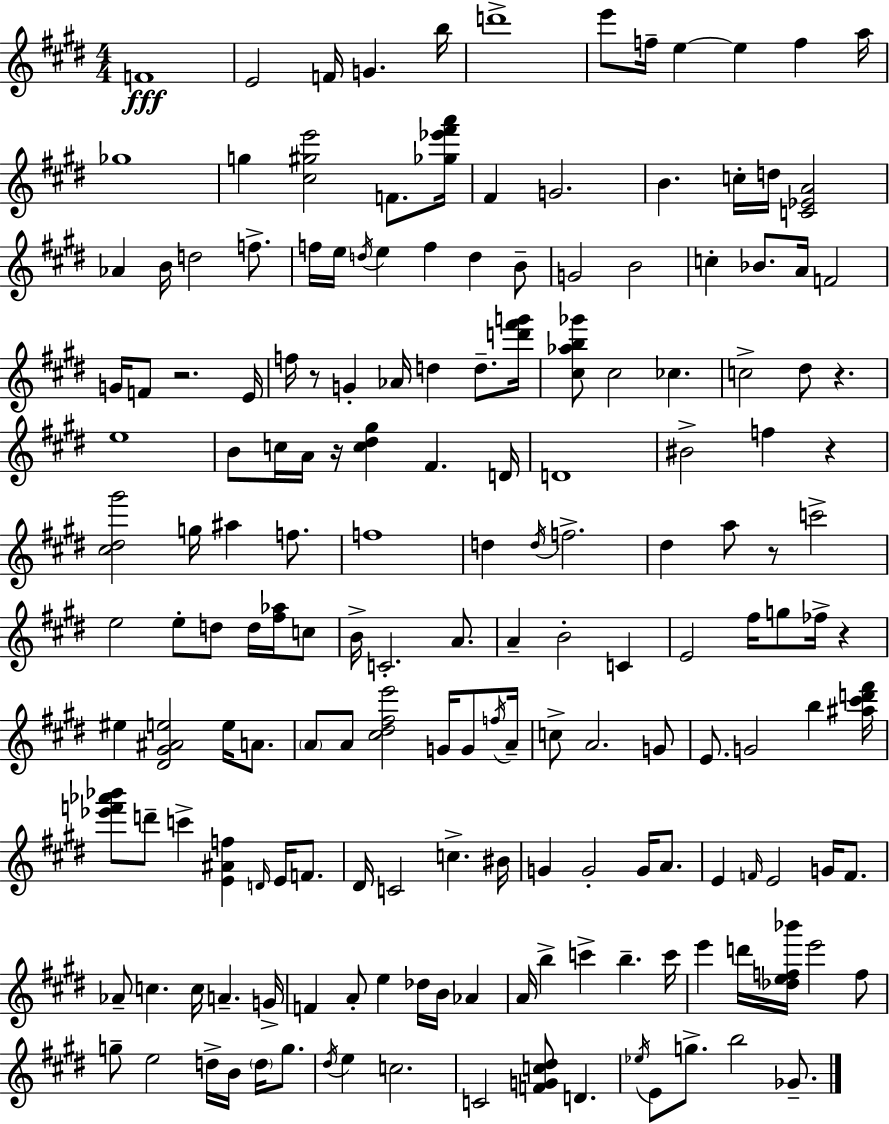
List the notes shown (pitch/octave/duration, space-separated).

F4/w E4/h F4/s G4/q. B5/s D6/w E6/e F5/s E5/q E5/q F5/q A5/s Gb5/w G5/q [C#5,G#5,E6]/h F4/e. [Gb5,Eb6,F#6,A6]/s F#4/q G4/h. B4/q. C5/s D5/s [C4,Eb4,A4]/h Ab4/q B4/s D5/h F5/e. F5/s E5/s {D5/s} E5/q F5/q D5/q B4/e G4/h B4/h C5/q Bb4/e. A4/s F4/h G4/s F4/e R/h. E4/s F5/s R/e G4/q Ab4/s D5/q D5/e. [D6,F#6,G6]/s [C#5,Ab5,B5,Gb6]/e C#5/h Cb5/q. C5/h D#5/e R/q. E5/w B4/e C5/s A4/s R/s [C5,D#5,G#5]/q F#4/q. D4/s D4/w B#4/h F5/q R/q [C#5,D#5,G#6]/h G5/s A#5/q F5/e. F5/w D5/q {D5/s} F5/h. D#5/q A5/e R/e C6/h E5/h E5/e D5/e D5/s [F#5,Ab5]/s C5/e B4/s C4/h. A4/e. A4/q B4/h C4/q E4/h F#5/s G5/e Fb5/s R/q E#5/q [D#4,G#4,A#4,E5]/h E5/s A4/e. A4/e A4/e [C#5,D#5,F#5,E6]/h G4/s G4/e {F5/s} A4/s C5/e A4/h. G4/e E4/e. G4/h B5/q [A#5,C#6,D6,F#6]/s [Eb6,F6,Ab6,Bb6]/e D6/e C6/q [E4,A#4,F5]/q {D4/s} E4/s F4/e. D#4/s C4/h C5/q. B#4/s G4/q G4/h G4/s A4/e. E4/q {F4/s} E4/h G4/s F4/e. Ab4/e C5/q. C5/s A4/q. G4/s F4/q A4/e E5/q Db5/s B4/s Ab4/q A4/s B5/q C6/q B5/q. C6/s E6/q D6/s [Db5,E5,F5,Bb6]/s E6/h F5/e G5/e E5/h D5/s B4/s D5/s G5/e. {D#5/s} E5/q C5/h. C4/h [F4,G4,C5,D#5]/e D4/q. {Eb5/s} E4/e G5/e. B5/h Gb4/e.